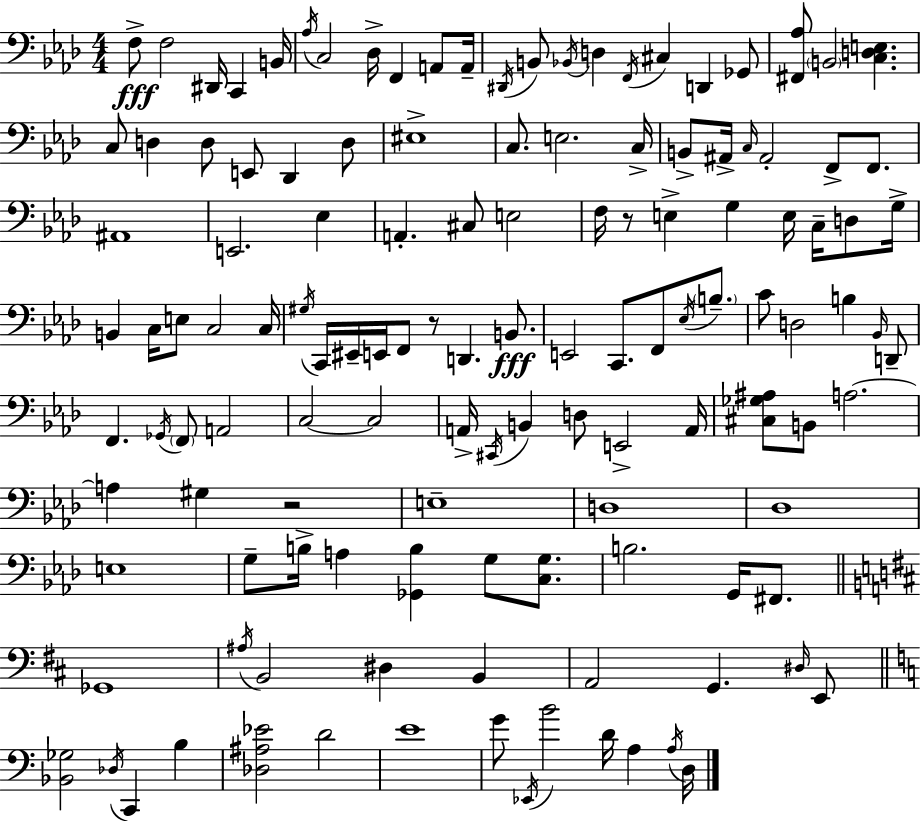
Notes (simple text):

F3/e F3/h D#2/s C2/q B2/s {Ab3/s} C3/h Db3/s F2/q A2/e A2/s {D#2/s} B2/e {Bb2/s} D3/q {F2/s} C#3/q D2/q Gb2/e [F#2,Ab3]/e B2/h [C3,D3,E3]/q. C3/e D3/q D3/e E2/e Db2/q D3/e E#3/w C3/e. E3/h. C3/s B2/e A#2/s {C3/s} A#2/h F2/e F2/e. A#2/w E2/h. Eb3/q A2/q. C#3/e E3/h F3/s R/e E3/q G3/q E3/s C3/s D3/e G3/s B2/q C3/s E3/e C3/h C3/s {G#3/s} C2/s E#2/s E2/s F2/e R/e D2/q. B2/e. E2/h C2/e. F2/e {Eb3/s} B3/e. C4/e D3/h B3/q {Bb2/s} D2/e F2/q. {Gb2/s} F2/e A2/h C3/h C3/h A2/s {C#2/s} B2/q D3/e E2/h A2/s [C#3,Gb3,A#3]/e B2/e A3/h. A3/q G#3/q R/h E3/w D3/w Db3/w E3/w G3/e B3/s A3/q [Gb2,B3]/q G3/e [C3,G3]/e. B3/h. G2/s F#2/e. Gb2/w {A#3/s} B2/h D#3/q B2/q A2/h G2/q. {D#3/s} E2/e [Bb2,Gb3]/h {Db3/s} C2/q B3/q [Db3,A#3,Eb4]/h D4/h E4/w G4/e {Eb2/s} B4/h D4/s A3/q {A3/s} D3/s